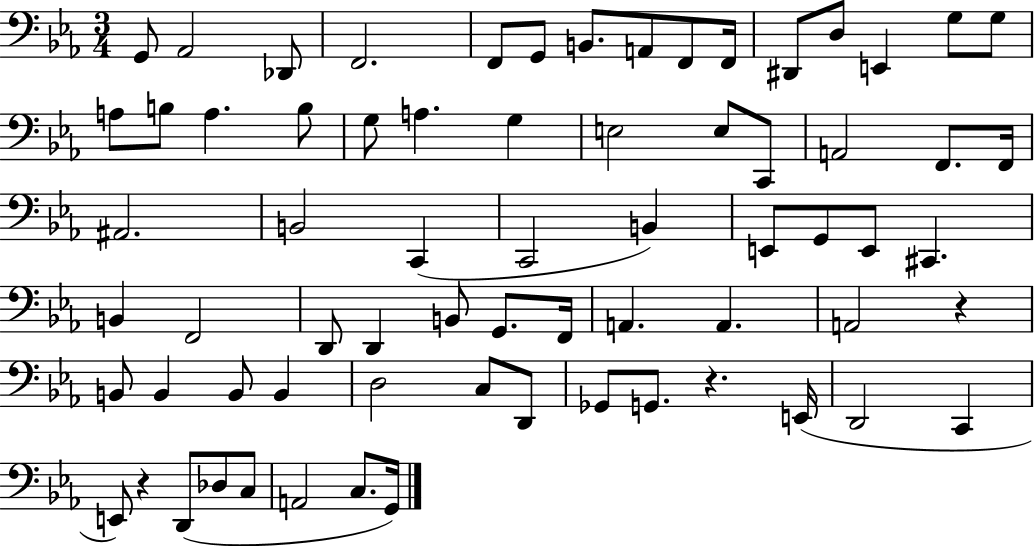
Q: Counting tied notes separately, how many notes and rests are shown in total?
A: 69